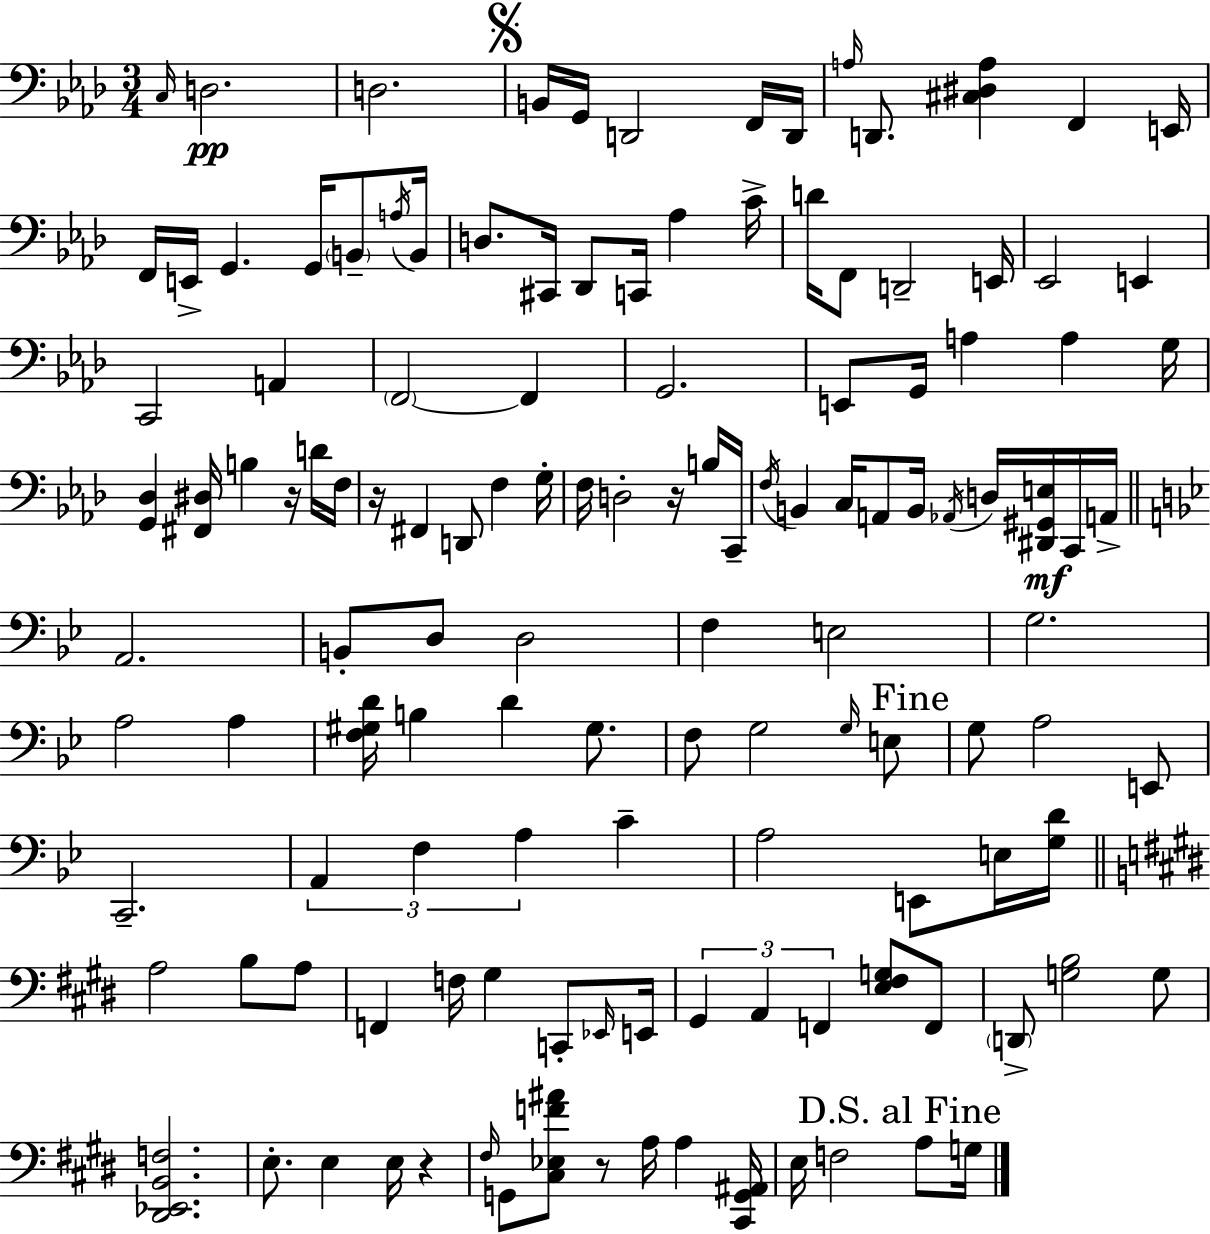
X:1
T:
M:3/4
L:1/8
K:Ab clef=bass
{C,/2} !pp!=D,6 | =D,6 !segno!| =B,,/2 G,,/2 =D,,4 F,,/2 =D,,/2 | {=A,/2} =D,,3/2 [^C,^D,=A,]2 F,,2 =E,,/2 |
F,,/2 !accent!=E,,/2 G,,3 G,,/2 !tenuto!=B,, {/=A,/2} =B,,/2 | =D,3/2 ^C,,/2 _D,, =C,,/2 A,2 !accent!=C/2 | =D/2 F,, !tenuto!=D,,4 =E,,/2 | E,,4 =E,,2 |
C,,4 =A,,2 | F,,4- F,,2 | G,,6 | =E,, G,,/2 =A,2 =A,2 G,/2 |
[G,,D,]2 [^F,,^D,]/2 =B,2 z/2 =D/2 =F,/2 | z/2 ^F,,2 =D,, =F,2 .G,/2 | F,/2 .=D,4 z/2 =B,/2 !tenuto!C,,/2 | {/F,/2} =B,,2 C,/2 =A,, =B,,/2 {/_A,,/2} =D,/2 !mf![^D,,^G,,=E,]/2 C,,/2 !accent!=A,,/2 ||
K:Bb clef=bass
A,,6 | .=B,, D, D,4 | F,2 =E,4 | G,6 |
A,4 A,2 | [F,^G,D]/2 =B,2 D2 ^G,3/2 | F, G,4 {G,/2} =E, "^Fine"| G, A,4 =E,, |
!tenuto!C,,6 | (3A,,2 F,2 A,2 !tenuto!C2 | A,4 =E,, =E,/2 [G,D]/2 ||
K:E clef=bass
A,4 B, A, | =F,,2 =F,/2 G,2 .=C,, {_E,,/2} =E,,/2 | (3G,,2 A,,2 =F,,2 [E,^F,=G,] =F,, | !accent!=D,, [=G,B,]4 =G, |
[D,,_E,,B,,=F,]6 | .E,3/2 E,2 E,/2 z2 | {F,/2} =G,, [C,_E,=F^A] z =A,/2 =A,2 [C,,=G,,^A,,]/2 | E,/2 =F,4 A, =G,/2 "^D.S. al Fine"|]